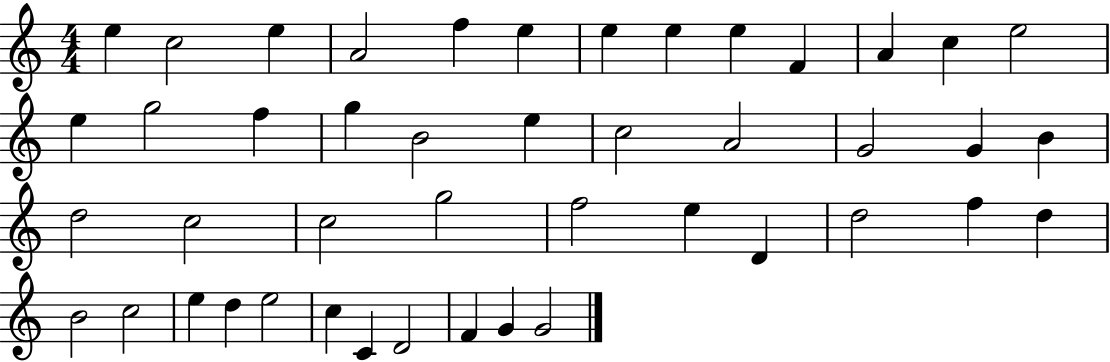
E5/q C5/h E5/q A4/h F5/q E5/q E5/q E5/q E5/q F4/q A4/q C5/q E5/h E5/q G5/h F5/q G5/q B4/h E5/q C5/h A4/h G4/h G4/q B4/q D5/h C5/h C5/h G5/h F5/h E5/q D4/q D5/h F5/q D5/q B4/h C5/h E5/q D5/q E5/h C5/q C4/q D4/h F4/q G4/q G4/h